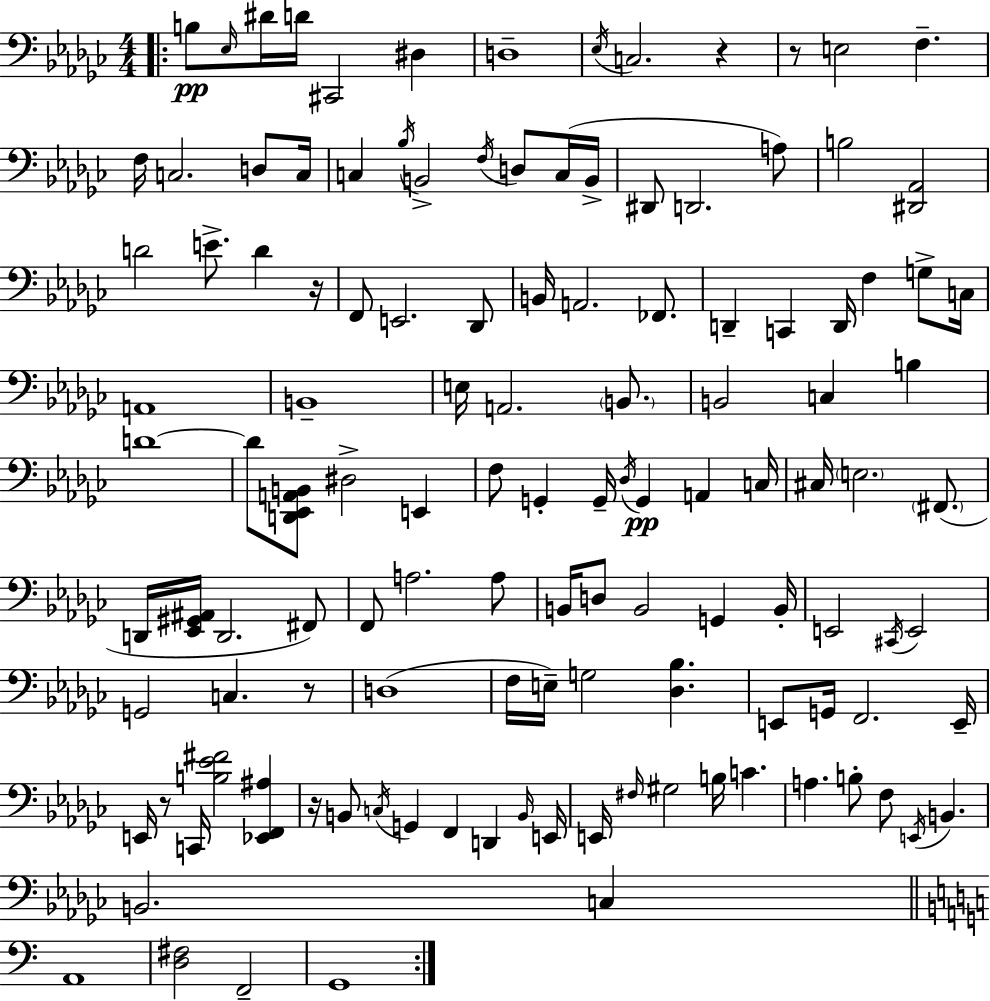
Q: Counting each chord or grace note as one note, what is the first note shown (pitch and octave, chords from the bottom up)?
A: B3